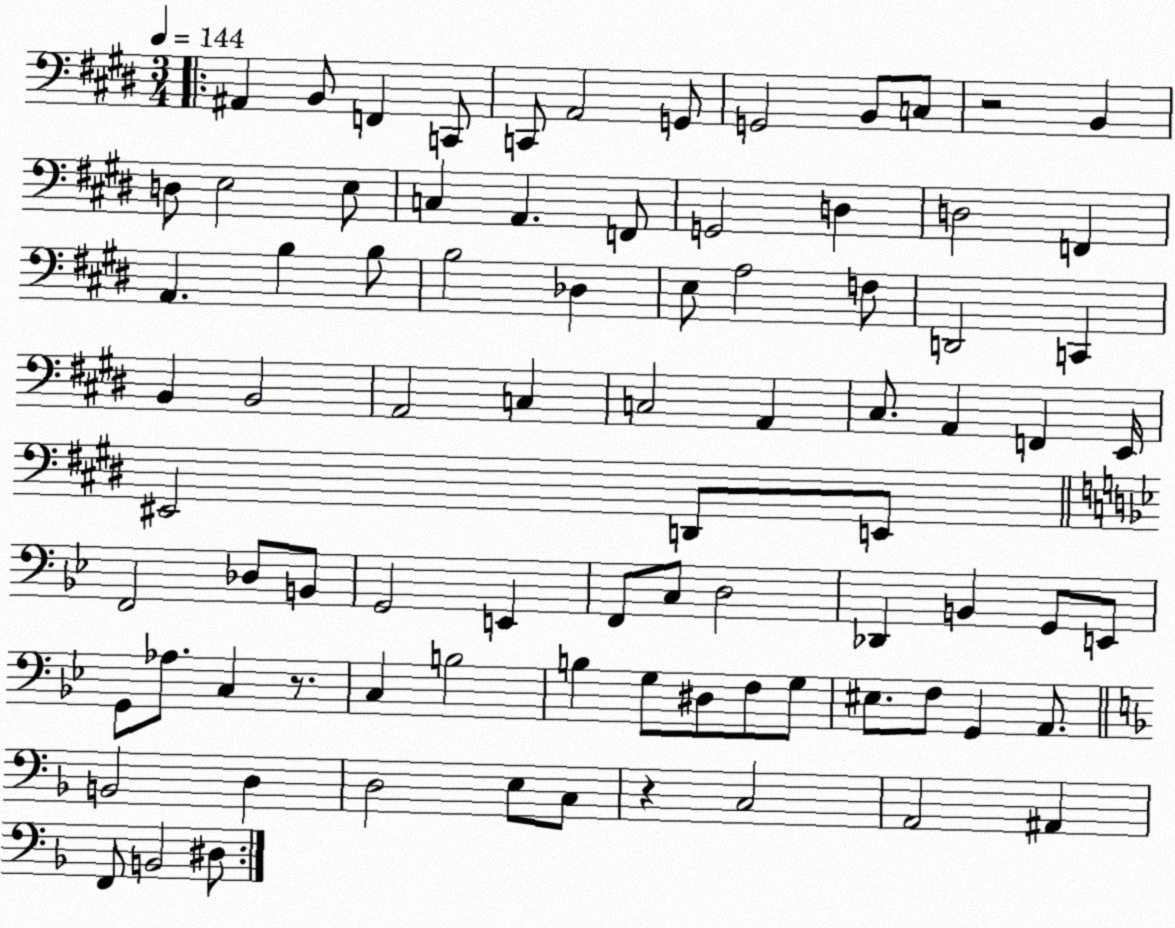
X:1
T:
M:3/4
L:1/8
Q:1/4=144
K:E clef=bass
|: ^A,,2 B,, =F,,2 =C,, | =C,, A,,4 =G,, | =G,,4 B,, =C, | z4 B,,2 |
=D, E,4 E, | =C,2 A,,3 =F,, | =G,,4 =D,2 | =D,4 =F,,2 |
A,,3 B,2 B, | B,4 _D,2 | E, A,4 =F, | =D,,4 =C,,2 |
B,,2 B,,4 | A,,4 =C,2 | =C,4 A,,2 | C,3/2 A,,2 =F,,2 E,,/2 |
^E,,4 =D,, =E,, ||
K:Gm clef=bass
F,,4 _D, =B,, | G,,4 =E,,2 | F,, C, D,4 | _D,,2 =B,,2 G,, =E,, |
G,, _A,3/2 C,2 z3/2 | C,2 =B,4 | =B,2 G, ^D, F, G, | ^E,3/2 F, G,,2 A,,3/2 ||
K:Dm clef=bass
=B,,4 D,2 | D,4 E, C, | z2 C,4 | A,,4 ^A,,2 |
F,, =B,,4 ^D, :|